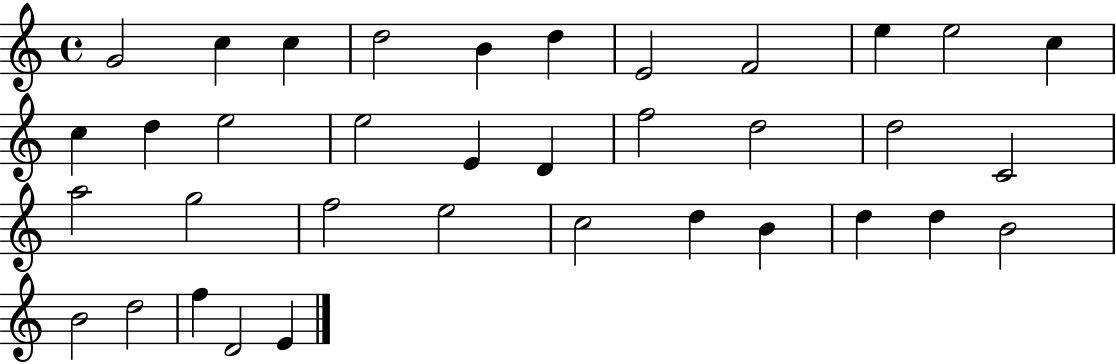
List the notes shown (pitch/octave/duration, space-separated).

G4/h C5/q C5/q D5/h B4/q D5/q E4/h F4/h E5/q E5/h C5/q C5/q D5/q E5/h E5/h E4/q D4/q F5/h D5/h D5/h C4/h A5/h G5/h F5/h E5/h C5/h D5/q B4/q D5/q D5/q B4/h B4/h D5/h F5/q D4/h E4/q